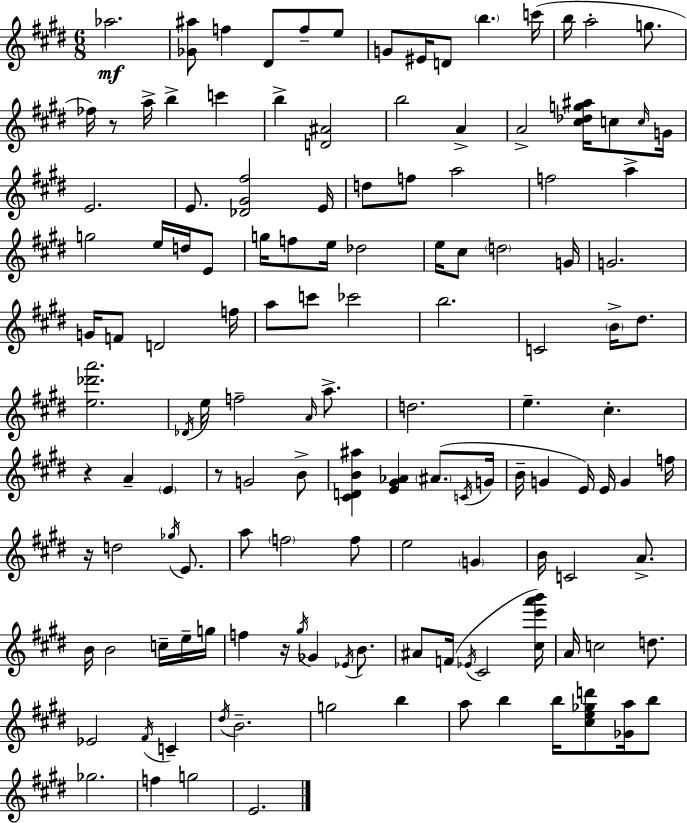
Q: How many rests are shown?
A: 5